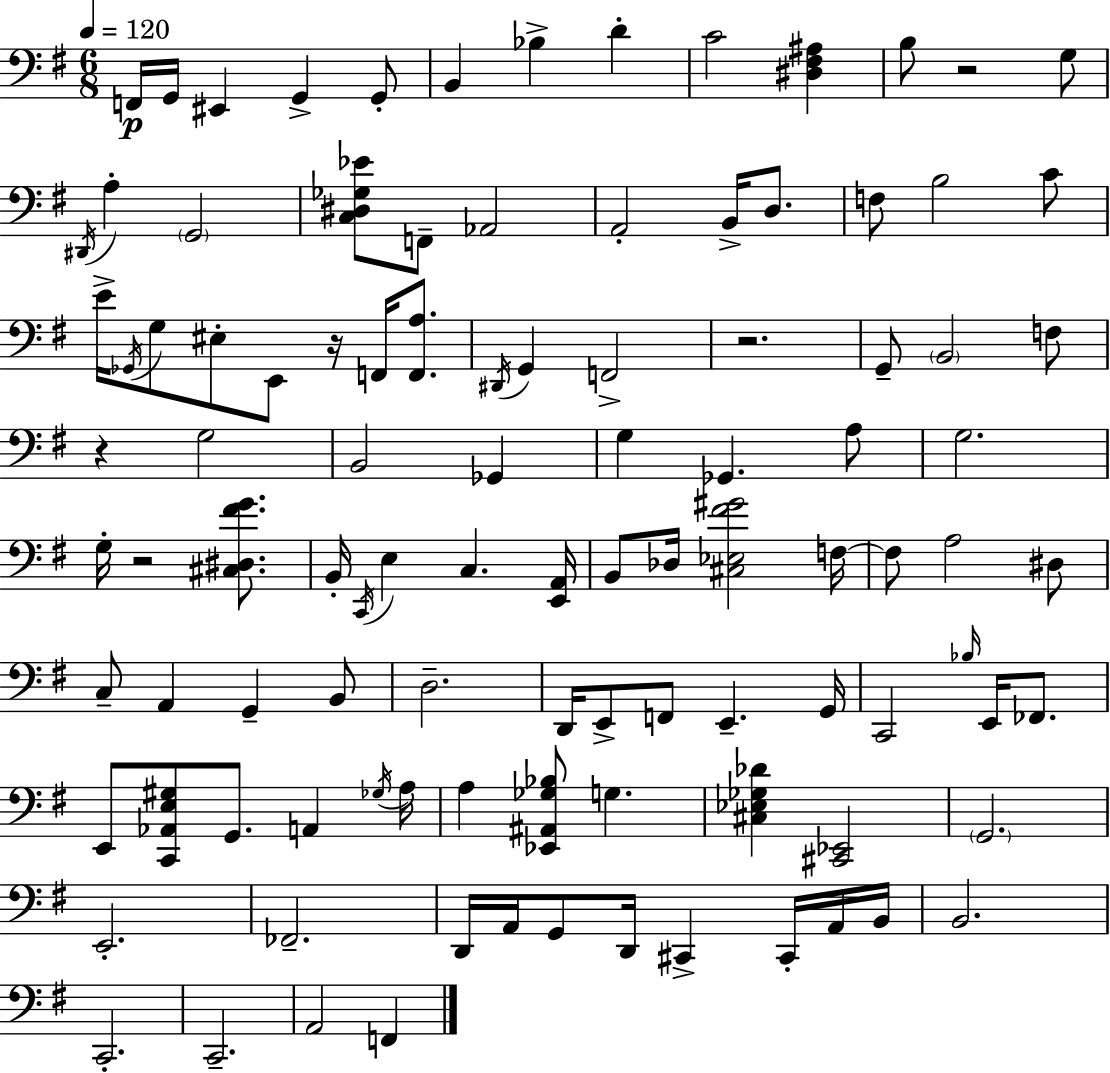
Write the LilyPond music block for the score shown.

{
  \clef bass
  \numericTimeSignature
  \time 6/8
  \key e \minor
  \tempo 4 = 120
  f,16\p g,16 eis,4 g,4-> g,8-. | b,4 bes4-> d'4-. | c'2 <dis fis ais>4 | b8 r2 g8 | \break \acciaccatura { dis,16 } a4-. \parenthesize g,2 | <c dis ges ees'>8 f,8-- aes,2 | a,2-. b,16-> d8. | f8 b2 c'8 | \break e'16-> \acciaccatura { ges,16 } g8 eis8-. e,8 r16 f,16 <f, a>8. | \acciaccatura { dis,16 } g,4 f,2-> | r2. | g,8-- \parenthesize b,2 f8 | \break r4 g2 | b,2 ges,4 | g4 ges,4. a8 | g2. | \break g16-. r2 <cis dis fis' g'>8. | b,16-. \acciaccatura { c,16 } e4 c4. <e, a,>16 | b,8 des16 <cis ees fis' gis'>2 f16~ | f8 a2 dis8 | \break c8-- a,4 g,4-- b,8 | d2.-- | d,16 e,8-> f,8 e,4.-- g,16 | c,2 \grace { bes16 } e,16 fes,8. | \break e,8 <c, aes, e gis>8 g,8. a,4 \acciaccatura { ges16 } a16 | a4 <ees, ais, ges bes>8 g4. | <cis ees ges des'>4 <cis, ees,>2 | \parenthesize g,2. | \break e,2.-. | fes,2.-- | d,16 a,16 g,8 d,16 cis,4-> cis,16-. a,16 b,16 | b,2. | \break c,2.-. | c,2.-- | a,2 f,4 | \bar "|."
}